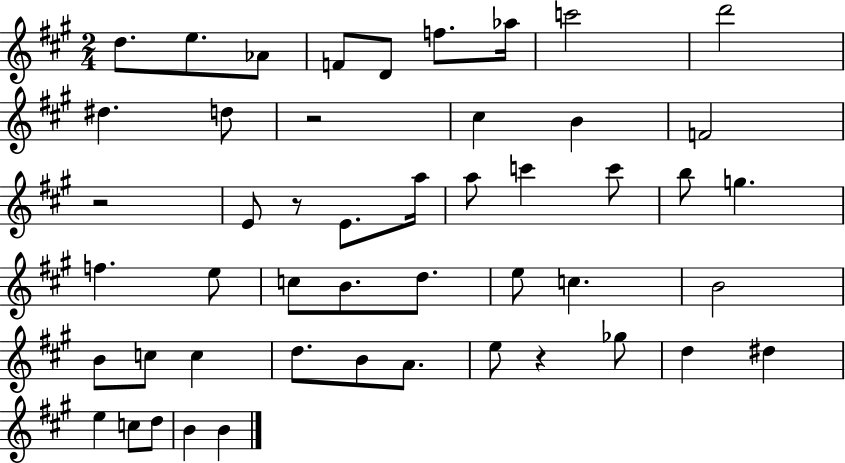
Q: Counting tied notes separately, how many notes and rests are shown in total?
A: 49